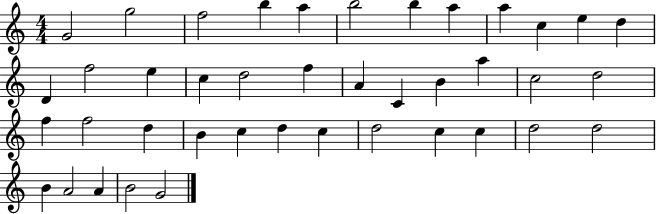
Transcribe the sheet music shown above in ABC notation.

X:1
T:
M:4/4
L:1/8
K:C
G4 g4 | f4 b2 a2 | b4 b2 a2 | a2 c2 e2 d2 |
D2 f4 e2 | c2 d4 f2 | A2 C2 B2 a2 | c4 d4 |
f2 f4 d2 | B2 c2 d2 c2 | d4 c2 c2 | d4 d4 |
B2 A4 A2 | B4 G4 |]